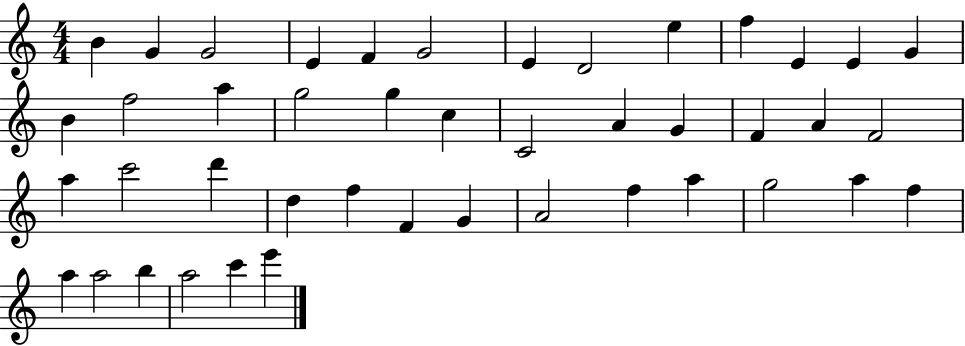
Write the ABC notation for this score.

X:1
T:
M:4/4
L:1/8
K:C
B2 G2 G4 | E2 F2 G4 | E2 D4 e2 | f2 E2 E2 G2 |
B2 f4 a2 | g4 g2 c2 | C4 A2 G2 | F2 A2 F4 |
a2 c'4 d'2 | d2 f2 F2 G2 | A4 f2 a2 | g4 a2 f2 |
a2 a4 b2 | a4 c'2 e'2 |]